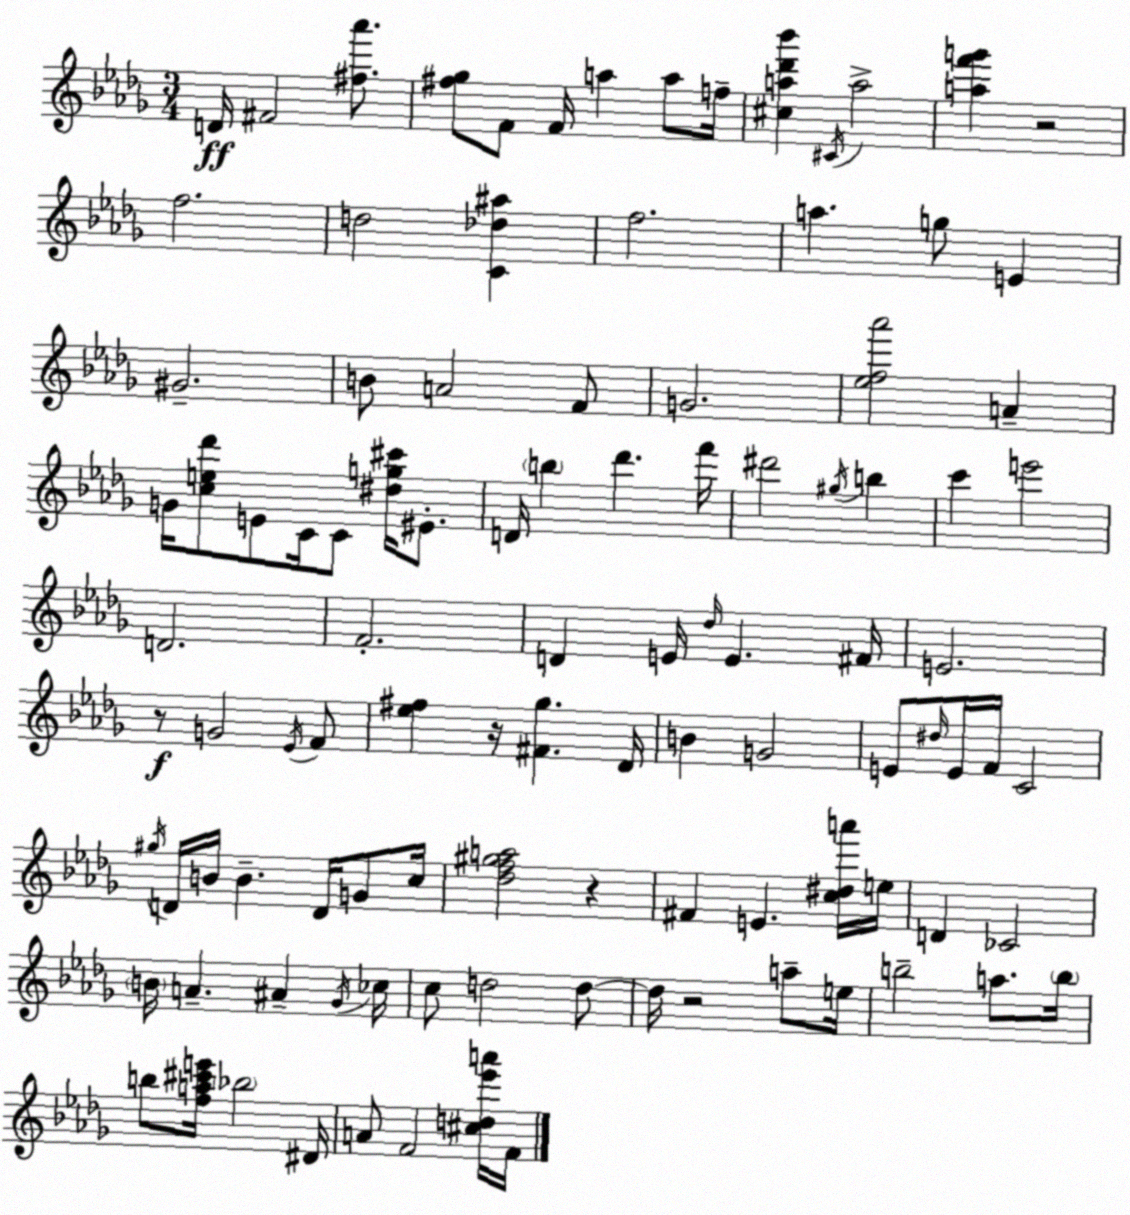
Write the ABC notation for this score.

X:1
T:
M:3/4
L:1/8
K:Bbm
!ff!=D/2 ^F4 [^fa']3/2 | [^fg] =F =F/2 =a2 =a !tenuto!=f/2 | [^c=ad'b']2 {/^C/2} !accent!=a4 | [=af'=g']2 z4 |
f6 | =d4 [C_d^a]2 | f6 | =a3 =g =E2 |
!tenuto!^G6 | =B =A4 F | =G6 | [efa']4 !tenuto!=A2 |
=G/2 [c=ed'] =E C/2 C [^d=g^c']/2 .^E3/2 | =D/2 =b2 _d'3 f'/2 | ^d'4 {/^g/2} =b2 | c'2 =e'4 |
=D6 | .F6 | =D2 =E/2 {_d/2} =E3 ^F/2 | =E6 |
!f!z =G4 {/E/2} F | [e^f]2 z/2 [^Fg]3 D/2 | =B2 =G4 | =E {^d/2} =E/2 F/2 C4 |
{/^g/2} =D/2 =B/2 !tenuto!=B3 =D/2 =G c/2 | [df^g=a]4 z2 | ^F2 =E3 [c^d=a']/2 =e/2 | =D2 _C4 |
=B/2 !tenuto!=A3 !tenuto!^A2 {/G/2} _c/2 | c =d4 =d- | =d/2 z4 !tenuto!=a =e/2 | !tenuto!=b4 =a3/2 =b/2 |
=b [f=a^c'=e']/2 _b4 ^D/2 | =A F4 [^c=de'=a']/2 F/2 |]